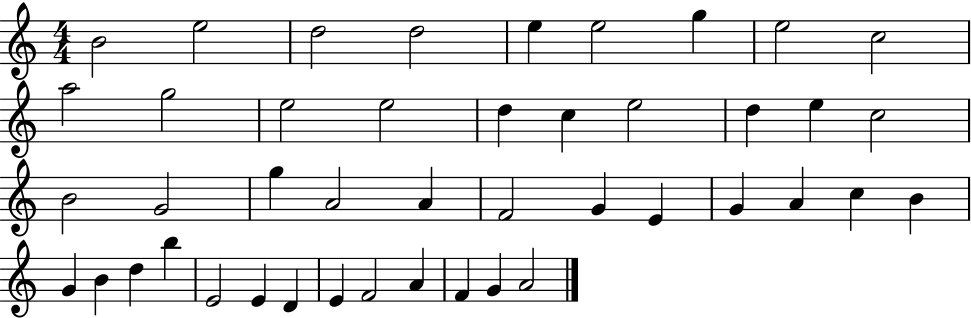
B4/h E5/h D5/h D5/h E5/q E5/h G5/q E5/h C5/h A5/h G5/h E5/h E5/h D5/q C5/q E5/h D5/q E5/q C5/h B4/h G4/h G5/q A4/h A4/q F4/h G4/q E4/q G4/q A4/q C5/q B4/q G4/q B4/q D5/q B5/q E4/h E4/q D4/q E4/q F4/h A4/q F4/q G4/q A4/h